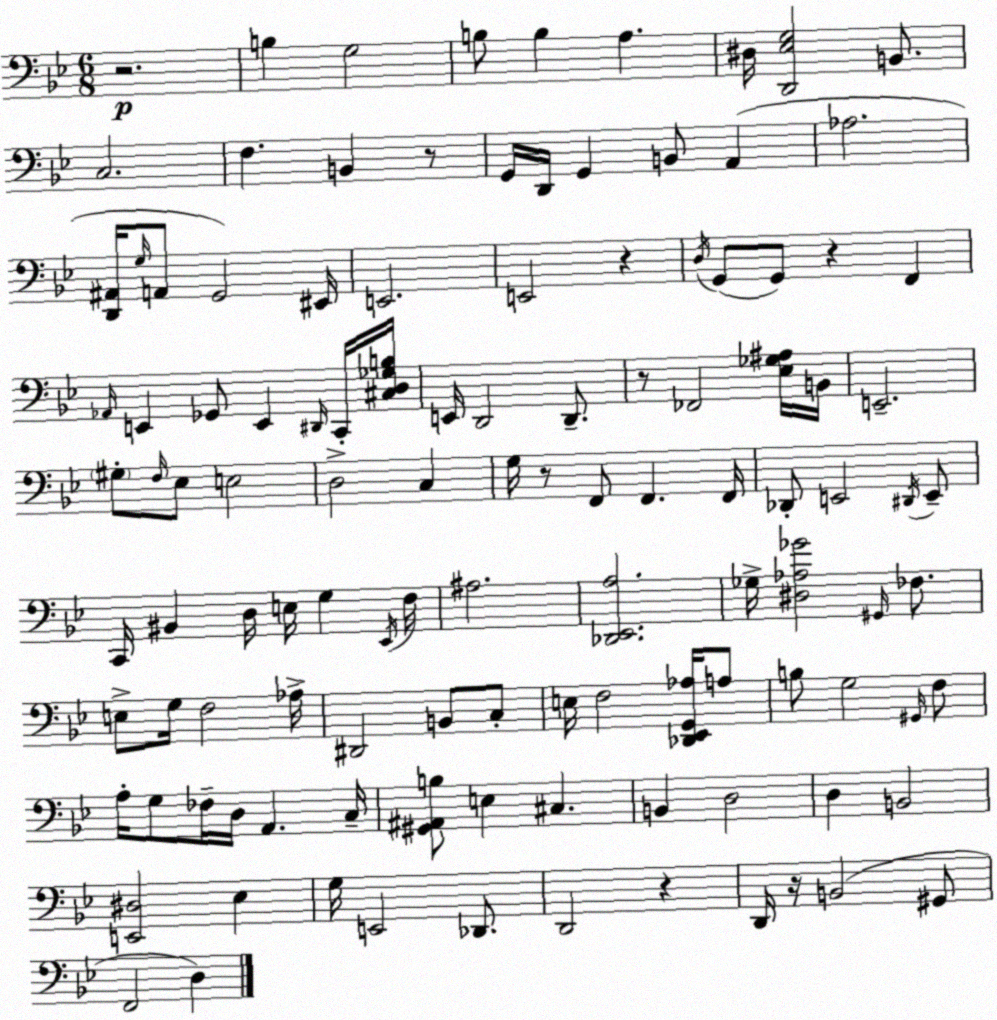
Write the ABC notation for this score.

X:1
T:
M:6/8
L:1/8
K:Bb clef=bass
!p!z6 | =B,2 G,4 | =B, =B,2 A,3 | ^D,/2 [=D,,E,G,]4 =B,,3/2 |
C,6 | F,3 =B,,2 z | G,,/2 D,,/2 G,,2 =B,, (A,,2 | _A,6 |
[D,,^A,,]/2 {G,/2} =A,, G,,4) ^E,,/2 | =E,,6 | =E,,4 z2 | {/D,/2} (G,, G,,) z2 F,,2 |
{_A,,/2} =E,,2 _G,, =E,,2 {^D,,/2} .C,,/2 [^C,=D,_G,=B,]/2 | =E,,/2 D,,4 !tenuto!D,,3/2 | z _F,,4 [E,_G,^A,]/2 =B,,/2 | !tenuto!=E,,6 |
.^G, {F,/2} E, =E,4 | !accent!D,4 C,2 | G,/2 z F,, F,,3 F,,/2 | ._D,, =E,,4 {/^D,,/2} !tenuto!=E,, |
C,,/2 ^B,,2 D,/2 =E,/2 G,2 {/_E,,/2} F,/2 | ^A,6 | [_D,,E,,A,]6 | !accent!_G,/2 [^D,_A,_G]4 {^G,,/2} _F,3/2 |
!accent!=E, G,/2 F,4 !accent!_A,/2 | ^D,,4 =B,, .C, | =E,/2 F,4 [_D,,_E,,G,,_A,]/2 =A, | =B, G,4 {^G,,/2} F, |
.A,/2 G, !tenuto!_F,/2 D,/2 A,,3 !tenuto!C,/2 | [^G,,^A,,=B,] =E,2 ^C,3 | =B,,2 D,4 | D,2 =B,,4 |
[=E,,^D,]4 _E,2 | G,/2 =E,,4 _D,,3/2 | D,,4 z2 | D,,/2 z/2 (=B,,4 ^G,, |
F,,4 D,2) |]